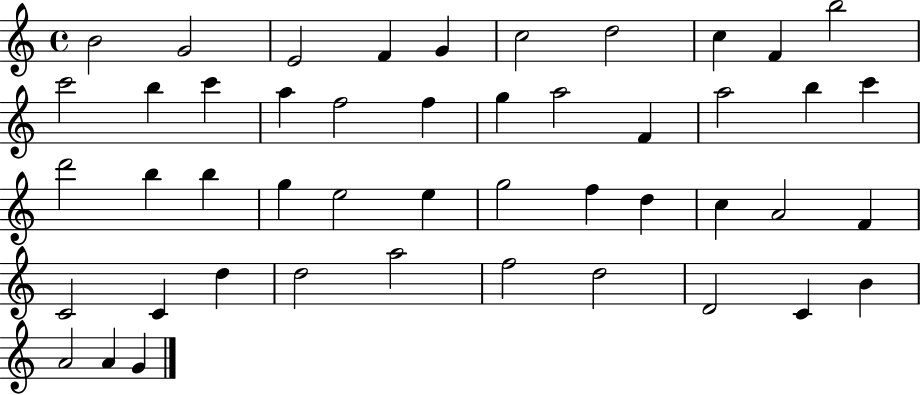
{
  \clef treble
  \time 4/4
  \defaultTimeSignature
  \key c \major
  b'2 g'2 | e'2 f'4 g'4 | c''2 d''2 | c''4 f'4 b''2 | \break c'''2 b''4 c'''4 | a''4 f''2 f''4 | g''4 a''2 f'4 | a''2 b''4 c'''4 | \break d'''2 b''4 b''4 | g''4 e''2 e''4 | g''2 f''4 d''4 | c''4 a'2 f'4 | \break c'2 c'4 d''4 | d''2 a''2 | f''2 d''2 | d'2 c'4 b'4 | \break a'2 a'4 g'4 | \bar "|."
}